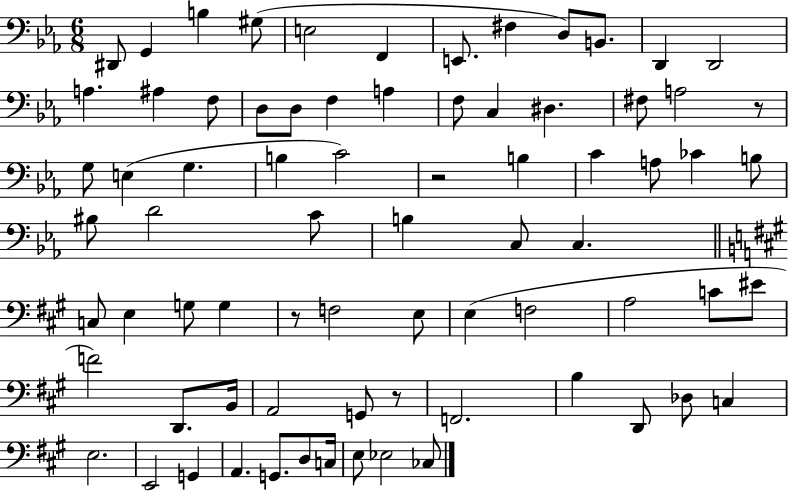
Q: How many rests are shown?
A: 4